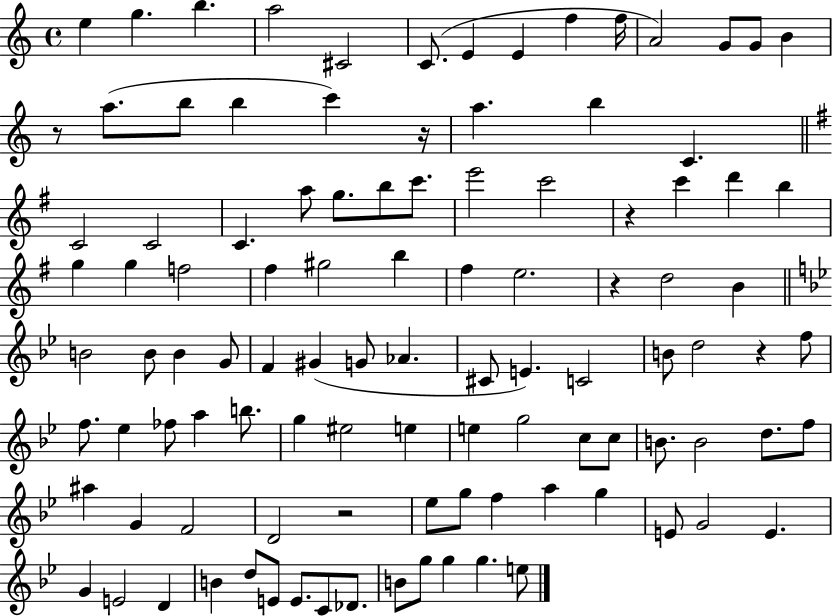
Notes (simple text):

E5/q G5/q. B5/q. A5/h C#4/h C4/e. E4/q E4/q F5/q F5/s A4/h G4/e G4/e B4/q R/e A5/e. B5/e B5/q C6/q R/s A5/q. B5/q C4/q. C4/h C4/h C4/q. A5/e G5/e. B5/e C6/e. E6/h C6/h R/q C6/q D6/q B5/q G5/q G5/q F5/h F#5/q G#5/h B5/q F#5/q E5/h. R/q D5/h B4/q B4/h B4/e B4/q G4/e F4/q G#4/q G4/e Ab4/q. C#4/e E4/q. C4/h B4/e D5/h R/q F5/e F5/e. Eb5/q Fb5/e A5/q B5/e. G5/q E#5/h E5/q E5/q G5/h C5/e C5/e B4/e. B4/h D5/e. F5/e A#5/q G4/q F4/h D4/h R/h Eb5/e G5/e F5/q A5/q G5/q E4/e G4/h E4/q. G4/q E4/h D4/q B4/q D5/e E4/e E4/e. C4/e Db4/e. B4/e G5/e G5/q G5/q. E5/e